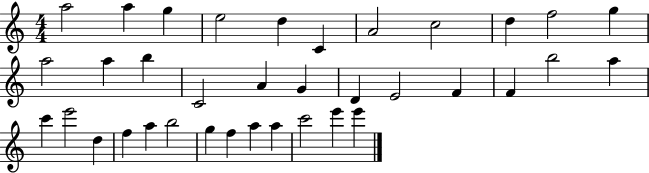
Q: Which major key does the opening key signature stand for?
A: C major